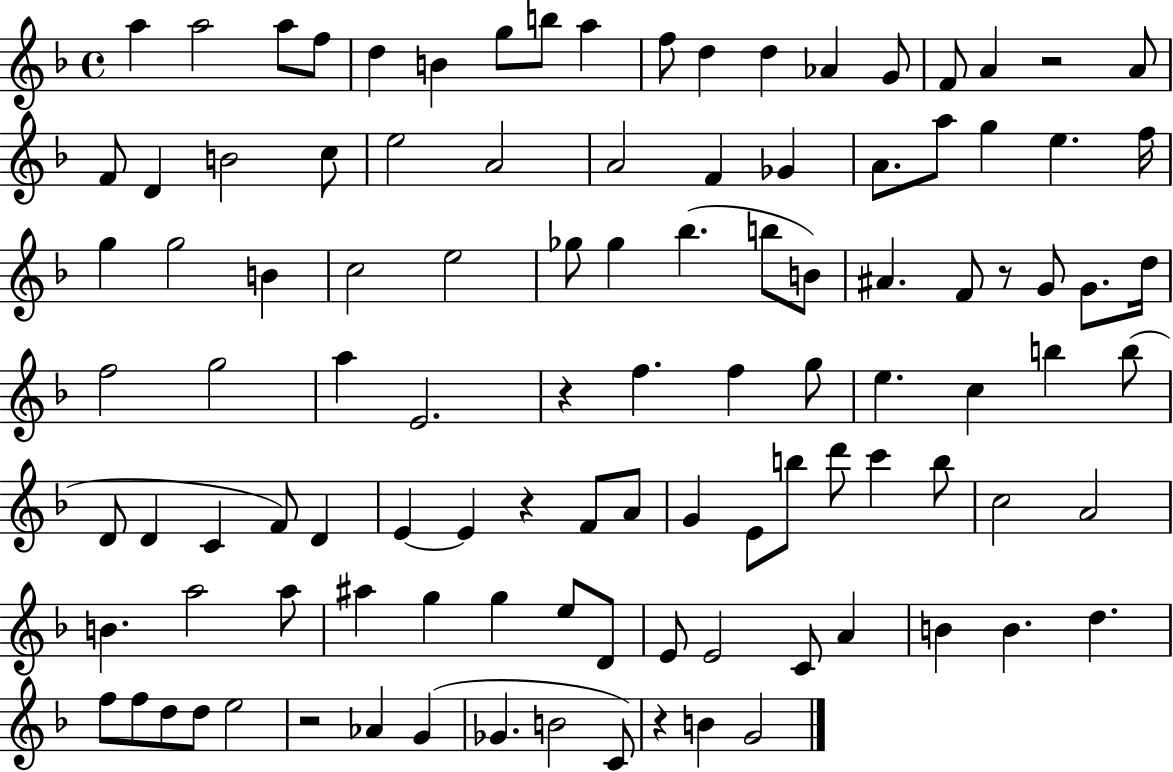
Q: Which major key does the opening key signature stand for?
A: F major